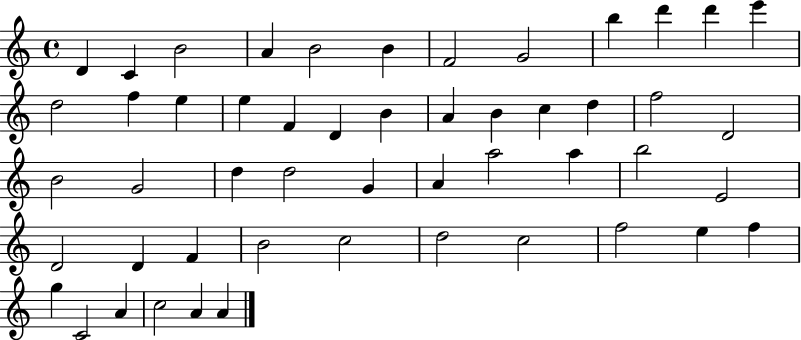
X:1
T:
M:C
L:1/8
K:C
D2 C2 B4 | A2 B4 B2 | F4 G4 | b2 d'2 d'2 e'2 |
d4 f2 e2 | e2 F2 D2 B2 | A2 B2 c2 d2 | f4 D4 |
B4 G4 | d2 d4 G2 | A2 a4 a2 | b4 E4 |
D4 D2 F2 | B4 c4 | d4 c4 | f4 e2 f2 |
g2 C4 A2 | c4 A2 A2 |]